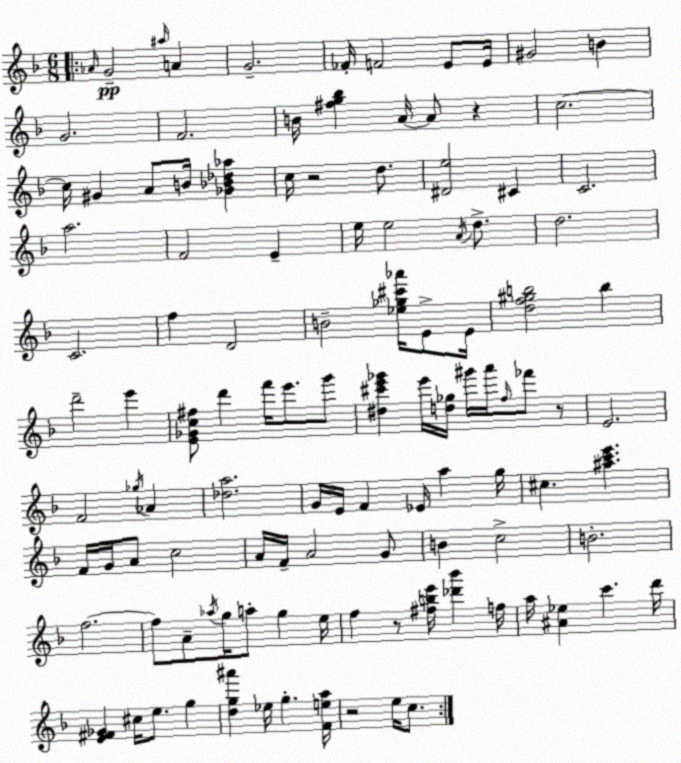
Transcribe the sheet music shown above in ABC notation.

X:1
T:
M:6/8
L:1/8
K:F
|: {_A/2} !pp!!tenuto!G4 {^a/2} =A2 | !tenuto!G6 | ._F/2 =F4 E E/2 | ^G4 =B2 |
G6 | F6 | =B/2 [^fg_b]2 A/2- A z2 | c6- |
c/2 ^G2 A =B/2 [_G_B_d_a]2 | c/2 z4 d3/2 | [^De]4 ^C2 | C6 |
a6 | F4 !tenuto!E2 | e/2 e4 {/A/2} !accent!d3/2 | d6 |
C6 | f2 D4 | !tenuto!=B4 [_e_g^c'_a']/2 !accent!=E =E/2 | [df^g=b]4 =b2 |
!tenuto!d'4 e'2 | [E_Gc^f] d'2 =f'/2 e'3/2 =g' | [^d^c'e'_g']2 e'/2 [=d_g]/2 ^g'/2 a'/2 {f/2} _f' z | E6 |
F4 {/_g/2} _A2 | [_da]6 | G/2 E/2 F2 _E/2 a2 g/2 | ^c3 [^a=c'e']3 |
F/2 G/2 A c4 | A/2 !tenuto!F/2 A4 G | =B2 !accent!c4 | .=B6 |
f6- | f !tenuto!A {/_a/2} g/2 .=a g2 e/2 | f2 z [^f=be']/2 [_d'_b']2 =f/2 | a/2 [^A_e]2 c'3 d'/2 |
[E^F_G]2 ^c/2 e3/2 =g2 | [dg^a']2 _e/2 .g3 [F=e=a]/2 | z4 e/2 c3/2 :|